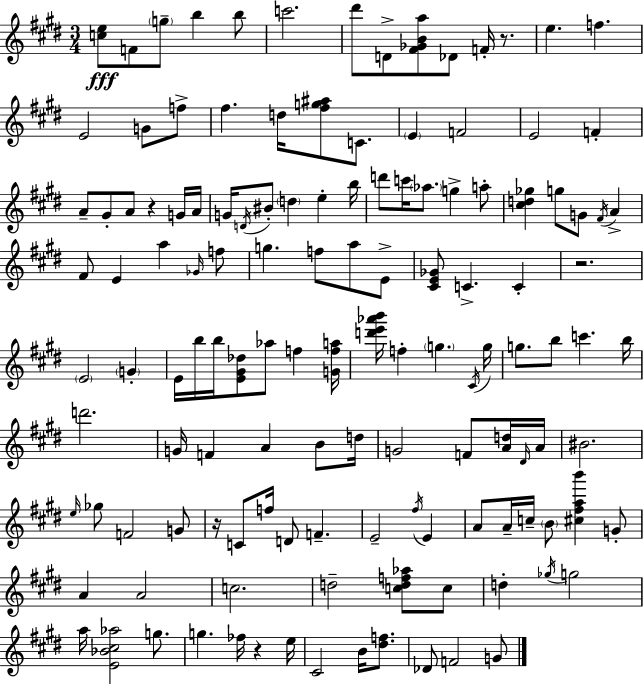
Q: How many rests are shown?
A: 5